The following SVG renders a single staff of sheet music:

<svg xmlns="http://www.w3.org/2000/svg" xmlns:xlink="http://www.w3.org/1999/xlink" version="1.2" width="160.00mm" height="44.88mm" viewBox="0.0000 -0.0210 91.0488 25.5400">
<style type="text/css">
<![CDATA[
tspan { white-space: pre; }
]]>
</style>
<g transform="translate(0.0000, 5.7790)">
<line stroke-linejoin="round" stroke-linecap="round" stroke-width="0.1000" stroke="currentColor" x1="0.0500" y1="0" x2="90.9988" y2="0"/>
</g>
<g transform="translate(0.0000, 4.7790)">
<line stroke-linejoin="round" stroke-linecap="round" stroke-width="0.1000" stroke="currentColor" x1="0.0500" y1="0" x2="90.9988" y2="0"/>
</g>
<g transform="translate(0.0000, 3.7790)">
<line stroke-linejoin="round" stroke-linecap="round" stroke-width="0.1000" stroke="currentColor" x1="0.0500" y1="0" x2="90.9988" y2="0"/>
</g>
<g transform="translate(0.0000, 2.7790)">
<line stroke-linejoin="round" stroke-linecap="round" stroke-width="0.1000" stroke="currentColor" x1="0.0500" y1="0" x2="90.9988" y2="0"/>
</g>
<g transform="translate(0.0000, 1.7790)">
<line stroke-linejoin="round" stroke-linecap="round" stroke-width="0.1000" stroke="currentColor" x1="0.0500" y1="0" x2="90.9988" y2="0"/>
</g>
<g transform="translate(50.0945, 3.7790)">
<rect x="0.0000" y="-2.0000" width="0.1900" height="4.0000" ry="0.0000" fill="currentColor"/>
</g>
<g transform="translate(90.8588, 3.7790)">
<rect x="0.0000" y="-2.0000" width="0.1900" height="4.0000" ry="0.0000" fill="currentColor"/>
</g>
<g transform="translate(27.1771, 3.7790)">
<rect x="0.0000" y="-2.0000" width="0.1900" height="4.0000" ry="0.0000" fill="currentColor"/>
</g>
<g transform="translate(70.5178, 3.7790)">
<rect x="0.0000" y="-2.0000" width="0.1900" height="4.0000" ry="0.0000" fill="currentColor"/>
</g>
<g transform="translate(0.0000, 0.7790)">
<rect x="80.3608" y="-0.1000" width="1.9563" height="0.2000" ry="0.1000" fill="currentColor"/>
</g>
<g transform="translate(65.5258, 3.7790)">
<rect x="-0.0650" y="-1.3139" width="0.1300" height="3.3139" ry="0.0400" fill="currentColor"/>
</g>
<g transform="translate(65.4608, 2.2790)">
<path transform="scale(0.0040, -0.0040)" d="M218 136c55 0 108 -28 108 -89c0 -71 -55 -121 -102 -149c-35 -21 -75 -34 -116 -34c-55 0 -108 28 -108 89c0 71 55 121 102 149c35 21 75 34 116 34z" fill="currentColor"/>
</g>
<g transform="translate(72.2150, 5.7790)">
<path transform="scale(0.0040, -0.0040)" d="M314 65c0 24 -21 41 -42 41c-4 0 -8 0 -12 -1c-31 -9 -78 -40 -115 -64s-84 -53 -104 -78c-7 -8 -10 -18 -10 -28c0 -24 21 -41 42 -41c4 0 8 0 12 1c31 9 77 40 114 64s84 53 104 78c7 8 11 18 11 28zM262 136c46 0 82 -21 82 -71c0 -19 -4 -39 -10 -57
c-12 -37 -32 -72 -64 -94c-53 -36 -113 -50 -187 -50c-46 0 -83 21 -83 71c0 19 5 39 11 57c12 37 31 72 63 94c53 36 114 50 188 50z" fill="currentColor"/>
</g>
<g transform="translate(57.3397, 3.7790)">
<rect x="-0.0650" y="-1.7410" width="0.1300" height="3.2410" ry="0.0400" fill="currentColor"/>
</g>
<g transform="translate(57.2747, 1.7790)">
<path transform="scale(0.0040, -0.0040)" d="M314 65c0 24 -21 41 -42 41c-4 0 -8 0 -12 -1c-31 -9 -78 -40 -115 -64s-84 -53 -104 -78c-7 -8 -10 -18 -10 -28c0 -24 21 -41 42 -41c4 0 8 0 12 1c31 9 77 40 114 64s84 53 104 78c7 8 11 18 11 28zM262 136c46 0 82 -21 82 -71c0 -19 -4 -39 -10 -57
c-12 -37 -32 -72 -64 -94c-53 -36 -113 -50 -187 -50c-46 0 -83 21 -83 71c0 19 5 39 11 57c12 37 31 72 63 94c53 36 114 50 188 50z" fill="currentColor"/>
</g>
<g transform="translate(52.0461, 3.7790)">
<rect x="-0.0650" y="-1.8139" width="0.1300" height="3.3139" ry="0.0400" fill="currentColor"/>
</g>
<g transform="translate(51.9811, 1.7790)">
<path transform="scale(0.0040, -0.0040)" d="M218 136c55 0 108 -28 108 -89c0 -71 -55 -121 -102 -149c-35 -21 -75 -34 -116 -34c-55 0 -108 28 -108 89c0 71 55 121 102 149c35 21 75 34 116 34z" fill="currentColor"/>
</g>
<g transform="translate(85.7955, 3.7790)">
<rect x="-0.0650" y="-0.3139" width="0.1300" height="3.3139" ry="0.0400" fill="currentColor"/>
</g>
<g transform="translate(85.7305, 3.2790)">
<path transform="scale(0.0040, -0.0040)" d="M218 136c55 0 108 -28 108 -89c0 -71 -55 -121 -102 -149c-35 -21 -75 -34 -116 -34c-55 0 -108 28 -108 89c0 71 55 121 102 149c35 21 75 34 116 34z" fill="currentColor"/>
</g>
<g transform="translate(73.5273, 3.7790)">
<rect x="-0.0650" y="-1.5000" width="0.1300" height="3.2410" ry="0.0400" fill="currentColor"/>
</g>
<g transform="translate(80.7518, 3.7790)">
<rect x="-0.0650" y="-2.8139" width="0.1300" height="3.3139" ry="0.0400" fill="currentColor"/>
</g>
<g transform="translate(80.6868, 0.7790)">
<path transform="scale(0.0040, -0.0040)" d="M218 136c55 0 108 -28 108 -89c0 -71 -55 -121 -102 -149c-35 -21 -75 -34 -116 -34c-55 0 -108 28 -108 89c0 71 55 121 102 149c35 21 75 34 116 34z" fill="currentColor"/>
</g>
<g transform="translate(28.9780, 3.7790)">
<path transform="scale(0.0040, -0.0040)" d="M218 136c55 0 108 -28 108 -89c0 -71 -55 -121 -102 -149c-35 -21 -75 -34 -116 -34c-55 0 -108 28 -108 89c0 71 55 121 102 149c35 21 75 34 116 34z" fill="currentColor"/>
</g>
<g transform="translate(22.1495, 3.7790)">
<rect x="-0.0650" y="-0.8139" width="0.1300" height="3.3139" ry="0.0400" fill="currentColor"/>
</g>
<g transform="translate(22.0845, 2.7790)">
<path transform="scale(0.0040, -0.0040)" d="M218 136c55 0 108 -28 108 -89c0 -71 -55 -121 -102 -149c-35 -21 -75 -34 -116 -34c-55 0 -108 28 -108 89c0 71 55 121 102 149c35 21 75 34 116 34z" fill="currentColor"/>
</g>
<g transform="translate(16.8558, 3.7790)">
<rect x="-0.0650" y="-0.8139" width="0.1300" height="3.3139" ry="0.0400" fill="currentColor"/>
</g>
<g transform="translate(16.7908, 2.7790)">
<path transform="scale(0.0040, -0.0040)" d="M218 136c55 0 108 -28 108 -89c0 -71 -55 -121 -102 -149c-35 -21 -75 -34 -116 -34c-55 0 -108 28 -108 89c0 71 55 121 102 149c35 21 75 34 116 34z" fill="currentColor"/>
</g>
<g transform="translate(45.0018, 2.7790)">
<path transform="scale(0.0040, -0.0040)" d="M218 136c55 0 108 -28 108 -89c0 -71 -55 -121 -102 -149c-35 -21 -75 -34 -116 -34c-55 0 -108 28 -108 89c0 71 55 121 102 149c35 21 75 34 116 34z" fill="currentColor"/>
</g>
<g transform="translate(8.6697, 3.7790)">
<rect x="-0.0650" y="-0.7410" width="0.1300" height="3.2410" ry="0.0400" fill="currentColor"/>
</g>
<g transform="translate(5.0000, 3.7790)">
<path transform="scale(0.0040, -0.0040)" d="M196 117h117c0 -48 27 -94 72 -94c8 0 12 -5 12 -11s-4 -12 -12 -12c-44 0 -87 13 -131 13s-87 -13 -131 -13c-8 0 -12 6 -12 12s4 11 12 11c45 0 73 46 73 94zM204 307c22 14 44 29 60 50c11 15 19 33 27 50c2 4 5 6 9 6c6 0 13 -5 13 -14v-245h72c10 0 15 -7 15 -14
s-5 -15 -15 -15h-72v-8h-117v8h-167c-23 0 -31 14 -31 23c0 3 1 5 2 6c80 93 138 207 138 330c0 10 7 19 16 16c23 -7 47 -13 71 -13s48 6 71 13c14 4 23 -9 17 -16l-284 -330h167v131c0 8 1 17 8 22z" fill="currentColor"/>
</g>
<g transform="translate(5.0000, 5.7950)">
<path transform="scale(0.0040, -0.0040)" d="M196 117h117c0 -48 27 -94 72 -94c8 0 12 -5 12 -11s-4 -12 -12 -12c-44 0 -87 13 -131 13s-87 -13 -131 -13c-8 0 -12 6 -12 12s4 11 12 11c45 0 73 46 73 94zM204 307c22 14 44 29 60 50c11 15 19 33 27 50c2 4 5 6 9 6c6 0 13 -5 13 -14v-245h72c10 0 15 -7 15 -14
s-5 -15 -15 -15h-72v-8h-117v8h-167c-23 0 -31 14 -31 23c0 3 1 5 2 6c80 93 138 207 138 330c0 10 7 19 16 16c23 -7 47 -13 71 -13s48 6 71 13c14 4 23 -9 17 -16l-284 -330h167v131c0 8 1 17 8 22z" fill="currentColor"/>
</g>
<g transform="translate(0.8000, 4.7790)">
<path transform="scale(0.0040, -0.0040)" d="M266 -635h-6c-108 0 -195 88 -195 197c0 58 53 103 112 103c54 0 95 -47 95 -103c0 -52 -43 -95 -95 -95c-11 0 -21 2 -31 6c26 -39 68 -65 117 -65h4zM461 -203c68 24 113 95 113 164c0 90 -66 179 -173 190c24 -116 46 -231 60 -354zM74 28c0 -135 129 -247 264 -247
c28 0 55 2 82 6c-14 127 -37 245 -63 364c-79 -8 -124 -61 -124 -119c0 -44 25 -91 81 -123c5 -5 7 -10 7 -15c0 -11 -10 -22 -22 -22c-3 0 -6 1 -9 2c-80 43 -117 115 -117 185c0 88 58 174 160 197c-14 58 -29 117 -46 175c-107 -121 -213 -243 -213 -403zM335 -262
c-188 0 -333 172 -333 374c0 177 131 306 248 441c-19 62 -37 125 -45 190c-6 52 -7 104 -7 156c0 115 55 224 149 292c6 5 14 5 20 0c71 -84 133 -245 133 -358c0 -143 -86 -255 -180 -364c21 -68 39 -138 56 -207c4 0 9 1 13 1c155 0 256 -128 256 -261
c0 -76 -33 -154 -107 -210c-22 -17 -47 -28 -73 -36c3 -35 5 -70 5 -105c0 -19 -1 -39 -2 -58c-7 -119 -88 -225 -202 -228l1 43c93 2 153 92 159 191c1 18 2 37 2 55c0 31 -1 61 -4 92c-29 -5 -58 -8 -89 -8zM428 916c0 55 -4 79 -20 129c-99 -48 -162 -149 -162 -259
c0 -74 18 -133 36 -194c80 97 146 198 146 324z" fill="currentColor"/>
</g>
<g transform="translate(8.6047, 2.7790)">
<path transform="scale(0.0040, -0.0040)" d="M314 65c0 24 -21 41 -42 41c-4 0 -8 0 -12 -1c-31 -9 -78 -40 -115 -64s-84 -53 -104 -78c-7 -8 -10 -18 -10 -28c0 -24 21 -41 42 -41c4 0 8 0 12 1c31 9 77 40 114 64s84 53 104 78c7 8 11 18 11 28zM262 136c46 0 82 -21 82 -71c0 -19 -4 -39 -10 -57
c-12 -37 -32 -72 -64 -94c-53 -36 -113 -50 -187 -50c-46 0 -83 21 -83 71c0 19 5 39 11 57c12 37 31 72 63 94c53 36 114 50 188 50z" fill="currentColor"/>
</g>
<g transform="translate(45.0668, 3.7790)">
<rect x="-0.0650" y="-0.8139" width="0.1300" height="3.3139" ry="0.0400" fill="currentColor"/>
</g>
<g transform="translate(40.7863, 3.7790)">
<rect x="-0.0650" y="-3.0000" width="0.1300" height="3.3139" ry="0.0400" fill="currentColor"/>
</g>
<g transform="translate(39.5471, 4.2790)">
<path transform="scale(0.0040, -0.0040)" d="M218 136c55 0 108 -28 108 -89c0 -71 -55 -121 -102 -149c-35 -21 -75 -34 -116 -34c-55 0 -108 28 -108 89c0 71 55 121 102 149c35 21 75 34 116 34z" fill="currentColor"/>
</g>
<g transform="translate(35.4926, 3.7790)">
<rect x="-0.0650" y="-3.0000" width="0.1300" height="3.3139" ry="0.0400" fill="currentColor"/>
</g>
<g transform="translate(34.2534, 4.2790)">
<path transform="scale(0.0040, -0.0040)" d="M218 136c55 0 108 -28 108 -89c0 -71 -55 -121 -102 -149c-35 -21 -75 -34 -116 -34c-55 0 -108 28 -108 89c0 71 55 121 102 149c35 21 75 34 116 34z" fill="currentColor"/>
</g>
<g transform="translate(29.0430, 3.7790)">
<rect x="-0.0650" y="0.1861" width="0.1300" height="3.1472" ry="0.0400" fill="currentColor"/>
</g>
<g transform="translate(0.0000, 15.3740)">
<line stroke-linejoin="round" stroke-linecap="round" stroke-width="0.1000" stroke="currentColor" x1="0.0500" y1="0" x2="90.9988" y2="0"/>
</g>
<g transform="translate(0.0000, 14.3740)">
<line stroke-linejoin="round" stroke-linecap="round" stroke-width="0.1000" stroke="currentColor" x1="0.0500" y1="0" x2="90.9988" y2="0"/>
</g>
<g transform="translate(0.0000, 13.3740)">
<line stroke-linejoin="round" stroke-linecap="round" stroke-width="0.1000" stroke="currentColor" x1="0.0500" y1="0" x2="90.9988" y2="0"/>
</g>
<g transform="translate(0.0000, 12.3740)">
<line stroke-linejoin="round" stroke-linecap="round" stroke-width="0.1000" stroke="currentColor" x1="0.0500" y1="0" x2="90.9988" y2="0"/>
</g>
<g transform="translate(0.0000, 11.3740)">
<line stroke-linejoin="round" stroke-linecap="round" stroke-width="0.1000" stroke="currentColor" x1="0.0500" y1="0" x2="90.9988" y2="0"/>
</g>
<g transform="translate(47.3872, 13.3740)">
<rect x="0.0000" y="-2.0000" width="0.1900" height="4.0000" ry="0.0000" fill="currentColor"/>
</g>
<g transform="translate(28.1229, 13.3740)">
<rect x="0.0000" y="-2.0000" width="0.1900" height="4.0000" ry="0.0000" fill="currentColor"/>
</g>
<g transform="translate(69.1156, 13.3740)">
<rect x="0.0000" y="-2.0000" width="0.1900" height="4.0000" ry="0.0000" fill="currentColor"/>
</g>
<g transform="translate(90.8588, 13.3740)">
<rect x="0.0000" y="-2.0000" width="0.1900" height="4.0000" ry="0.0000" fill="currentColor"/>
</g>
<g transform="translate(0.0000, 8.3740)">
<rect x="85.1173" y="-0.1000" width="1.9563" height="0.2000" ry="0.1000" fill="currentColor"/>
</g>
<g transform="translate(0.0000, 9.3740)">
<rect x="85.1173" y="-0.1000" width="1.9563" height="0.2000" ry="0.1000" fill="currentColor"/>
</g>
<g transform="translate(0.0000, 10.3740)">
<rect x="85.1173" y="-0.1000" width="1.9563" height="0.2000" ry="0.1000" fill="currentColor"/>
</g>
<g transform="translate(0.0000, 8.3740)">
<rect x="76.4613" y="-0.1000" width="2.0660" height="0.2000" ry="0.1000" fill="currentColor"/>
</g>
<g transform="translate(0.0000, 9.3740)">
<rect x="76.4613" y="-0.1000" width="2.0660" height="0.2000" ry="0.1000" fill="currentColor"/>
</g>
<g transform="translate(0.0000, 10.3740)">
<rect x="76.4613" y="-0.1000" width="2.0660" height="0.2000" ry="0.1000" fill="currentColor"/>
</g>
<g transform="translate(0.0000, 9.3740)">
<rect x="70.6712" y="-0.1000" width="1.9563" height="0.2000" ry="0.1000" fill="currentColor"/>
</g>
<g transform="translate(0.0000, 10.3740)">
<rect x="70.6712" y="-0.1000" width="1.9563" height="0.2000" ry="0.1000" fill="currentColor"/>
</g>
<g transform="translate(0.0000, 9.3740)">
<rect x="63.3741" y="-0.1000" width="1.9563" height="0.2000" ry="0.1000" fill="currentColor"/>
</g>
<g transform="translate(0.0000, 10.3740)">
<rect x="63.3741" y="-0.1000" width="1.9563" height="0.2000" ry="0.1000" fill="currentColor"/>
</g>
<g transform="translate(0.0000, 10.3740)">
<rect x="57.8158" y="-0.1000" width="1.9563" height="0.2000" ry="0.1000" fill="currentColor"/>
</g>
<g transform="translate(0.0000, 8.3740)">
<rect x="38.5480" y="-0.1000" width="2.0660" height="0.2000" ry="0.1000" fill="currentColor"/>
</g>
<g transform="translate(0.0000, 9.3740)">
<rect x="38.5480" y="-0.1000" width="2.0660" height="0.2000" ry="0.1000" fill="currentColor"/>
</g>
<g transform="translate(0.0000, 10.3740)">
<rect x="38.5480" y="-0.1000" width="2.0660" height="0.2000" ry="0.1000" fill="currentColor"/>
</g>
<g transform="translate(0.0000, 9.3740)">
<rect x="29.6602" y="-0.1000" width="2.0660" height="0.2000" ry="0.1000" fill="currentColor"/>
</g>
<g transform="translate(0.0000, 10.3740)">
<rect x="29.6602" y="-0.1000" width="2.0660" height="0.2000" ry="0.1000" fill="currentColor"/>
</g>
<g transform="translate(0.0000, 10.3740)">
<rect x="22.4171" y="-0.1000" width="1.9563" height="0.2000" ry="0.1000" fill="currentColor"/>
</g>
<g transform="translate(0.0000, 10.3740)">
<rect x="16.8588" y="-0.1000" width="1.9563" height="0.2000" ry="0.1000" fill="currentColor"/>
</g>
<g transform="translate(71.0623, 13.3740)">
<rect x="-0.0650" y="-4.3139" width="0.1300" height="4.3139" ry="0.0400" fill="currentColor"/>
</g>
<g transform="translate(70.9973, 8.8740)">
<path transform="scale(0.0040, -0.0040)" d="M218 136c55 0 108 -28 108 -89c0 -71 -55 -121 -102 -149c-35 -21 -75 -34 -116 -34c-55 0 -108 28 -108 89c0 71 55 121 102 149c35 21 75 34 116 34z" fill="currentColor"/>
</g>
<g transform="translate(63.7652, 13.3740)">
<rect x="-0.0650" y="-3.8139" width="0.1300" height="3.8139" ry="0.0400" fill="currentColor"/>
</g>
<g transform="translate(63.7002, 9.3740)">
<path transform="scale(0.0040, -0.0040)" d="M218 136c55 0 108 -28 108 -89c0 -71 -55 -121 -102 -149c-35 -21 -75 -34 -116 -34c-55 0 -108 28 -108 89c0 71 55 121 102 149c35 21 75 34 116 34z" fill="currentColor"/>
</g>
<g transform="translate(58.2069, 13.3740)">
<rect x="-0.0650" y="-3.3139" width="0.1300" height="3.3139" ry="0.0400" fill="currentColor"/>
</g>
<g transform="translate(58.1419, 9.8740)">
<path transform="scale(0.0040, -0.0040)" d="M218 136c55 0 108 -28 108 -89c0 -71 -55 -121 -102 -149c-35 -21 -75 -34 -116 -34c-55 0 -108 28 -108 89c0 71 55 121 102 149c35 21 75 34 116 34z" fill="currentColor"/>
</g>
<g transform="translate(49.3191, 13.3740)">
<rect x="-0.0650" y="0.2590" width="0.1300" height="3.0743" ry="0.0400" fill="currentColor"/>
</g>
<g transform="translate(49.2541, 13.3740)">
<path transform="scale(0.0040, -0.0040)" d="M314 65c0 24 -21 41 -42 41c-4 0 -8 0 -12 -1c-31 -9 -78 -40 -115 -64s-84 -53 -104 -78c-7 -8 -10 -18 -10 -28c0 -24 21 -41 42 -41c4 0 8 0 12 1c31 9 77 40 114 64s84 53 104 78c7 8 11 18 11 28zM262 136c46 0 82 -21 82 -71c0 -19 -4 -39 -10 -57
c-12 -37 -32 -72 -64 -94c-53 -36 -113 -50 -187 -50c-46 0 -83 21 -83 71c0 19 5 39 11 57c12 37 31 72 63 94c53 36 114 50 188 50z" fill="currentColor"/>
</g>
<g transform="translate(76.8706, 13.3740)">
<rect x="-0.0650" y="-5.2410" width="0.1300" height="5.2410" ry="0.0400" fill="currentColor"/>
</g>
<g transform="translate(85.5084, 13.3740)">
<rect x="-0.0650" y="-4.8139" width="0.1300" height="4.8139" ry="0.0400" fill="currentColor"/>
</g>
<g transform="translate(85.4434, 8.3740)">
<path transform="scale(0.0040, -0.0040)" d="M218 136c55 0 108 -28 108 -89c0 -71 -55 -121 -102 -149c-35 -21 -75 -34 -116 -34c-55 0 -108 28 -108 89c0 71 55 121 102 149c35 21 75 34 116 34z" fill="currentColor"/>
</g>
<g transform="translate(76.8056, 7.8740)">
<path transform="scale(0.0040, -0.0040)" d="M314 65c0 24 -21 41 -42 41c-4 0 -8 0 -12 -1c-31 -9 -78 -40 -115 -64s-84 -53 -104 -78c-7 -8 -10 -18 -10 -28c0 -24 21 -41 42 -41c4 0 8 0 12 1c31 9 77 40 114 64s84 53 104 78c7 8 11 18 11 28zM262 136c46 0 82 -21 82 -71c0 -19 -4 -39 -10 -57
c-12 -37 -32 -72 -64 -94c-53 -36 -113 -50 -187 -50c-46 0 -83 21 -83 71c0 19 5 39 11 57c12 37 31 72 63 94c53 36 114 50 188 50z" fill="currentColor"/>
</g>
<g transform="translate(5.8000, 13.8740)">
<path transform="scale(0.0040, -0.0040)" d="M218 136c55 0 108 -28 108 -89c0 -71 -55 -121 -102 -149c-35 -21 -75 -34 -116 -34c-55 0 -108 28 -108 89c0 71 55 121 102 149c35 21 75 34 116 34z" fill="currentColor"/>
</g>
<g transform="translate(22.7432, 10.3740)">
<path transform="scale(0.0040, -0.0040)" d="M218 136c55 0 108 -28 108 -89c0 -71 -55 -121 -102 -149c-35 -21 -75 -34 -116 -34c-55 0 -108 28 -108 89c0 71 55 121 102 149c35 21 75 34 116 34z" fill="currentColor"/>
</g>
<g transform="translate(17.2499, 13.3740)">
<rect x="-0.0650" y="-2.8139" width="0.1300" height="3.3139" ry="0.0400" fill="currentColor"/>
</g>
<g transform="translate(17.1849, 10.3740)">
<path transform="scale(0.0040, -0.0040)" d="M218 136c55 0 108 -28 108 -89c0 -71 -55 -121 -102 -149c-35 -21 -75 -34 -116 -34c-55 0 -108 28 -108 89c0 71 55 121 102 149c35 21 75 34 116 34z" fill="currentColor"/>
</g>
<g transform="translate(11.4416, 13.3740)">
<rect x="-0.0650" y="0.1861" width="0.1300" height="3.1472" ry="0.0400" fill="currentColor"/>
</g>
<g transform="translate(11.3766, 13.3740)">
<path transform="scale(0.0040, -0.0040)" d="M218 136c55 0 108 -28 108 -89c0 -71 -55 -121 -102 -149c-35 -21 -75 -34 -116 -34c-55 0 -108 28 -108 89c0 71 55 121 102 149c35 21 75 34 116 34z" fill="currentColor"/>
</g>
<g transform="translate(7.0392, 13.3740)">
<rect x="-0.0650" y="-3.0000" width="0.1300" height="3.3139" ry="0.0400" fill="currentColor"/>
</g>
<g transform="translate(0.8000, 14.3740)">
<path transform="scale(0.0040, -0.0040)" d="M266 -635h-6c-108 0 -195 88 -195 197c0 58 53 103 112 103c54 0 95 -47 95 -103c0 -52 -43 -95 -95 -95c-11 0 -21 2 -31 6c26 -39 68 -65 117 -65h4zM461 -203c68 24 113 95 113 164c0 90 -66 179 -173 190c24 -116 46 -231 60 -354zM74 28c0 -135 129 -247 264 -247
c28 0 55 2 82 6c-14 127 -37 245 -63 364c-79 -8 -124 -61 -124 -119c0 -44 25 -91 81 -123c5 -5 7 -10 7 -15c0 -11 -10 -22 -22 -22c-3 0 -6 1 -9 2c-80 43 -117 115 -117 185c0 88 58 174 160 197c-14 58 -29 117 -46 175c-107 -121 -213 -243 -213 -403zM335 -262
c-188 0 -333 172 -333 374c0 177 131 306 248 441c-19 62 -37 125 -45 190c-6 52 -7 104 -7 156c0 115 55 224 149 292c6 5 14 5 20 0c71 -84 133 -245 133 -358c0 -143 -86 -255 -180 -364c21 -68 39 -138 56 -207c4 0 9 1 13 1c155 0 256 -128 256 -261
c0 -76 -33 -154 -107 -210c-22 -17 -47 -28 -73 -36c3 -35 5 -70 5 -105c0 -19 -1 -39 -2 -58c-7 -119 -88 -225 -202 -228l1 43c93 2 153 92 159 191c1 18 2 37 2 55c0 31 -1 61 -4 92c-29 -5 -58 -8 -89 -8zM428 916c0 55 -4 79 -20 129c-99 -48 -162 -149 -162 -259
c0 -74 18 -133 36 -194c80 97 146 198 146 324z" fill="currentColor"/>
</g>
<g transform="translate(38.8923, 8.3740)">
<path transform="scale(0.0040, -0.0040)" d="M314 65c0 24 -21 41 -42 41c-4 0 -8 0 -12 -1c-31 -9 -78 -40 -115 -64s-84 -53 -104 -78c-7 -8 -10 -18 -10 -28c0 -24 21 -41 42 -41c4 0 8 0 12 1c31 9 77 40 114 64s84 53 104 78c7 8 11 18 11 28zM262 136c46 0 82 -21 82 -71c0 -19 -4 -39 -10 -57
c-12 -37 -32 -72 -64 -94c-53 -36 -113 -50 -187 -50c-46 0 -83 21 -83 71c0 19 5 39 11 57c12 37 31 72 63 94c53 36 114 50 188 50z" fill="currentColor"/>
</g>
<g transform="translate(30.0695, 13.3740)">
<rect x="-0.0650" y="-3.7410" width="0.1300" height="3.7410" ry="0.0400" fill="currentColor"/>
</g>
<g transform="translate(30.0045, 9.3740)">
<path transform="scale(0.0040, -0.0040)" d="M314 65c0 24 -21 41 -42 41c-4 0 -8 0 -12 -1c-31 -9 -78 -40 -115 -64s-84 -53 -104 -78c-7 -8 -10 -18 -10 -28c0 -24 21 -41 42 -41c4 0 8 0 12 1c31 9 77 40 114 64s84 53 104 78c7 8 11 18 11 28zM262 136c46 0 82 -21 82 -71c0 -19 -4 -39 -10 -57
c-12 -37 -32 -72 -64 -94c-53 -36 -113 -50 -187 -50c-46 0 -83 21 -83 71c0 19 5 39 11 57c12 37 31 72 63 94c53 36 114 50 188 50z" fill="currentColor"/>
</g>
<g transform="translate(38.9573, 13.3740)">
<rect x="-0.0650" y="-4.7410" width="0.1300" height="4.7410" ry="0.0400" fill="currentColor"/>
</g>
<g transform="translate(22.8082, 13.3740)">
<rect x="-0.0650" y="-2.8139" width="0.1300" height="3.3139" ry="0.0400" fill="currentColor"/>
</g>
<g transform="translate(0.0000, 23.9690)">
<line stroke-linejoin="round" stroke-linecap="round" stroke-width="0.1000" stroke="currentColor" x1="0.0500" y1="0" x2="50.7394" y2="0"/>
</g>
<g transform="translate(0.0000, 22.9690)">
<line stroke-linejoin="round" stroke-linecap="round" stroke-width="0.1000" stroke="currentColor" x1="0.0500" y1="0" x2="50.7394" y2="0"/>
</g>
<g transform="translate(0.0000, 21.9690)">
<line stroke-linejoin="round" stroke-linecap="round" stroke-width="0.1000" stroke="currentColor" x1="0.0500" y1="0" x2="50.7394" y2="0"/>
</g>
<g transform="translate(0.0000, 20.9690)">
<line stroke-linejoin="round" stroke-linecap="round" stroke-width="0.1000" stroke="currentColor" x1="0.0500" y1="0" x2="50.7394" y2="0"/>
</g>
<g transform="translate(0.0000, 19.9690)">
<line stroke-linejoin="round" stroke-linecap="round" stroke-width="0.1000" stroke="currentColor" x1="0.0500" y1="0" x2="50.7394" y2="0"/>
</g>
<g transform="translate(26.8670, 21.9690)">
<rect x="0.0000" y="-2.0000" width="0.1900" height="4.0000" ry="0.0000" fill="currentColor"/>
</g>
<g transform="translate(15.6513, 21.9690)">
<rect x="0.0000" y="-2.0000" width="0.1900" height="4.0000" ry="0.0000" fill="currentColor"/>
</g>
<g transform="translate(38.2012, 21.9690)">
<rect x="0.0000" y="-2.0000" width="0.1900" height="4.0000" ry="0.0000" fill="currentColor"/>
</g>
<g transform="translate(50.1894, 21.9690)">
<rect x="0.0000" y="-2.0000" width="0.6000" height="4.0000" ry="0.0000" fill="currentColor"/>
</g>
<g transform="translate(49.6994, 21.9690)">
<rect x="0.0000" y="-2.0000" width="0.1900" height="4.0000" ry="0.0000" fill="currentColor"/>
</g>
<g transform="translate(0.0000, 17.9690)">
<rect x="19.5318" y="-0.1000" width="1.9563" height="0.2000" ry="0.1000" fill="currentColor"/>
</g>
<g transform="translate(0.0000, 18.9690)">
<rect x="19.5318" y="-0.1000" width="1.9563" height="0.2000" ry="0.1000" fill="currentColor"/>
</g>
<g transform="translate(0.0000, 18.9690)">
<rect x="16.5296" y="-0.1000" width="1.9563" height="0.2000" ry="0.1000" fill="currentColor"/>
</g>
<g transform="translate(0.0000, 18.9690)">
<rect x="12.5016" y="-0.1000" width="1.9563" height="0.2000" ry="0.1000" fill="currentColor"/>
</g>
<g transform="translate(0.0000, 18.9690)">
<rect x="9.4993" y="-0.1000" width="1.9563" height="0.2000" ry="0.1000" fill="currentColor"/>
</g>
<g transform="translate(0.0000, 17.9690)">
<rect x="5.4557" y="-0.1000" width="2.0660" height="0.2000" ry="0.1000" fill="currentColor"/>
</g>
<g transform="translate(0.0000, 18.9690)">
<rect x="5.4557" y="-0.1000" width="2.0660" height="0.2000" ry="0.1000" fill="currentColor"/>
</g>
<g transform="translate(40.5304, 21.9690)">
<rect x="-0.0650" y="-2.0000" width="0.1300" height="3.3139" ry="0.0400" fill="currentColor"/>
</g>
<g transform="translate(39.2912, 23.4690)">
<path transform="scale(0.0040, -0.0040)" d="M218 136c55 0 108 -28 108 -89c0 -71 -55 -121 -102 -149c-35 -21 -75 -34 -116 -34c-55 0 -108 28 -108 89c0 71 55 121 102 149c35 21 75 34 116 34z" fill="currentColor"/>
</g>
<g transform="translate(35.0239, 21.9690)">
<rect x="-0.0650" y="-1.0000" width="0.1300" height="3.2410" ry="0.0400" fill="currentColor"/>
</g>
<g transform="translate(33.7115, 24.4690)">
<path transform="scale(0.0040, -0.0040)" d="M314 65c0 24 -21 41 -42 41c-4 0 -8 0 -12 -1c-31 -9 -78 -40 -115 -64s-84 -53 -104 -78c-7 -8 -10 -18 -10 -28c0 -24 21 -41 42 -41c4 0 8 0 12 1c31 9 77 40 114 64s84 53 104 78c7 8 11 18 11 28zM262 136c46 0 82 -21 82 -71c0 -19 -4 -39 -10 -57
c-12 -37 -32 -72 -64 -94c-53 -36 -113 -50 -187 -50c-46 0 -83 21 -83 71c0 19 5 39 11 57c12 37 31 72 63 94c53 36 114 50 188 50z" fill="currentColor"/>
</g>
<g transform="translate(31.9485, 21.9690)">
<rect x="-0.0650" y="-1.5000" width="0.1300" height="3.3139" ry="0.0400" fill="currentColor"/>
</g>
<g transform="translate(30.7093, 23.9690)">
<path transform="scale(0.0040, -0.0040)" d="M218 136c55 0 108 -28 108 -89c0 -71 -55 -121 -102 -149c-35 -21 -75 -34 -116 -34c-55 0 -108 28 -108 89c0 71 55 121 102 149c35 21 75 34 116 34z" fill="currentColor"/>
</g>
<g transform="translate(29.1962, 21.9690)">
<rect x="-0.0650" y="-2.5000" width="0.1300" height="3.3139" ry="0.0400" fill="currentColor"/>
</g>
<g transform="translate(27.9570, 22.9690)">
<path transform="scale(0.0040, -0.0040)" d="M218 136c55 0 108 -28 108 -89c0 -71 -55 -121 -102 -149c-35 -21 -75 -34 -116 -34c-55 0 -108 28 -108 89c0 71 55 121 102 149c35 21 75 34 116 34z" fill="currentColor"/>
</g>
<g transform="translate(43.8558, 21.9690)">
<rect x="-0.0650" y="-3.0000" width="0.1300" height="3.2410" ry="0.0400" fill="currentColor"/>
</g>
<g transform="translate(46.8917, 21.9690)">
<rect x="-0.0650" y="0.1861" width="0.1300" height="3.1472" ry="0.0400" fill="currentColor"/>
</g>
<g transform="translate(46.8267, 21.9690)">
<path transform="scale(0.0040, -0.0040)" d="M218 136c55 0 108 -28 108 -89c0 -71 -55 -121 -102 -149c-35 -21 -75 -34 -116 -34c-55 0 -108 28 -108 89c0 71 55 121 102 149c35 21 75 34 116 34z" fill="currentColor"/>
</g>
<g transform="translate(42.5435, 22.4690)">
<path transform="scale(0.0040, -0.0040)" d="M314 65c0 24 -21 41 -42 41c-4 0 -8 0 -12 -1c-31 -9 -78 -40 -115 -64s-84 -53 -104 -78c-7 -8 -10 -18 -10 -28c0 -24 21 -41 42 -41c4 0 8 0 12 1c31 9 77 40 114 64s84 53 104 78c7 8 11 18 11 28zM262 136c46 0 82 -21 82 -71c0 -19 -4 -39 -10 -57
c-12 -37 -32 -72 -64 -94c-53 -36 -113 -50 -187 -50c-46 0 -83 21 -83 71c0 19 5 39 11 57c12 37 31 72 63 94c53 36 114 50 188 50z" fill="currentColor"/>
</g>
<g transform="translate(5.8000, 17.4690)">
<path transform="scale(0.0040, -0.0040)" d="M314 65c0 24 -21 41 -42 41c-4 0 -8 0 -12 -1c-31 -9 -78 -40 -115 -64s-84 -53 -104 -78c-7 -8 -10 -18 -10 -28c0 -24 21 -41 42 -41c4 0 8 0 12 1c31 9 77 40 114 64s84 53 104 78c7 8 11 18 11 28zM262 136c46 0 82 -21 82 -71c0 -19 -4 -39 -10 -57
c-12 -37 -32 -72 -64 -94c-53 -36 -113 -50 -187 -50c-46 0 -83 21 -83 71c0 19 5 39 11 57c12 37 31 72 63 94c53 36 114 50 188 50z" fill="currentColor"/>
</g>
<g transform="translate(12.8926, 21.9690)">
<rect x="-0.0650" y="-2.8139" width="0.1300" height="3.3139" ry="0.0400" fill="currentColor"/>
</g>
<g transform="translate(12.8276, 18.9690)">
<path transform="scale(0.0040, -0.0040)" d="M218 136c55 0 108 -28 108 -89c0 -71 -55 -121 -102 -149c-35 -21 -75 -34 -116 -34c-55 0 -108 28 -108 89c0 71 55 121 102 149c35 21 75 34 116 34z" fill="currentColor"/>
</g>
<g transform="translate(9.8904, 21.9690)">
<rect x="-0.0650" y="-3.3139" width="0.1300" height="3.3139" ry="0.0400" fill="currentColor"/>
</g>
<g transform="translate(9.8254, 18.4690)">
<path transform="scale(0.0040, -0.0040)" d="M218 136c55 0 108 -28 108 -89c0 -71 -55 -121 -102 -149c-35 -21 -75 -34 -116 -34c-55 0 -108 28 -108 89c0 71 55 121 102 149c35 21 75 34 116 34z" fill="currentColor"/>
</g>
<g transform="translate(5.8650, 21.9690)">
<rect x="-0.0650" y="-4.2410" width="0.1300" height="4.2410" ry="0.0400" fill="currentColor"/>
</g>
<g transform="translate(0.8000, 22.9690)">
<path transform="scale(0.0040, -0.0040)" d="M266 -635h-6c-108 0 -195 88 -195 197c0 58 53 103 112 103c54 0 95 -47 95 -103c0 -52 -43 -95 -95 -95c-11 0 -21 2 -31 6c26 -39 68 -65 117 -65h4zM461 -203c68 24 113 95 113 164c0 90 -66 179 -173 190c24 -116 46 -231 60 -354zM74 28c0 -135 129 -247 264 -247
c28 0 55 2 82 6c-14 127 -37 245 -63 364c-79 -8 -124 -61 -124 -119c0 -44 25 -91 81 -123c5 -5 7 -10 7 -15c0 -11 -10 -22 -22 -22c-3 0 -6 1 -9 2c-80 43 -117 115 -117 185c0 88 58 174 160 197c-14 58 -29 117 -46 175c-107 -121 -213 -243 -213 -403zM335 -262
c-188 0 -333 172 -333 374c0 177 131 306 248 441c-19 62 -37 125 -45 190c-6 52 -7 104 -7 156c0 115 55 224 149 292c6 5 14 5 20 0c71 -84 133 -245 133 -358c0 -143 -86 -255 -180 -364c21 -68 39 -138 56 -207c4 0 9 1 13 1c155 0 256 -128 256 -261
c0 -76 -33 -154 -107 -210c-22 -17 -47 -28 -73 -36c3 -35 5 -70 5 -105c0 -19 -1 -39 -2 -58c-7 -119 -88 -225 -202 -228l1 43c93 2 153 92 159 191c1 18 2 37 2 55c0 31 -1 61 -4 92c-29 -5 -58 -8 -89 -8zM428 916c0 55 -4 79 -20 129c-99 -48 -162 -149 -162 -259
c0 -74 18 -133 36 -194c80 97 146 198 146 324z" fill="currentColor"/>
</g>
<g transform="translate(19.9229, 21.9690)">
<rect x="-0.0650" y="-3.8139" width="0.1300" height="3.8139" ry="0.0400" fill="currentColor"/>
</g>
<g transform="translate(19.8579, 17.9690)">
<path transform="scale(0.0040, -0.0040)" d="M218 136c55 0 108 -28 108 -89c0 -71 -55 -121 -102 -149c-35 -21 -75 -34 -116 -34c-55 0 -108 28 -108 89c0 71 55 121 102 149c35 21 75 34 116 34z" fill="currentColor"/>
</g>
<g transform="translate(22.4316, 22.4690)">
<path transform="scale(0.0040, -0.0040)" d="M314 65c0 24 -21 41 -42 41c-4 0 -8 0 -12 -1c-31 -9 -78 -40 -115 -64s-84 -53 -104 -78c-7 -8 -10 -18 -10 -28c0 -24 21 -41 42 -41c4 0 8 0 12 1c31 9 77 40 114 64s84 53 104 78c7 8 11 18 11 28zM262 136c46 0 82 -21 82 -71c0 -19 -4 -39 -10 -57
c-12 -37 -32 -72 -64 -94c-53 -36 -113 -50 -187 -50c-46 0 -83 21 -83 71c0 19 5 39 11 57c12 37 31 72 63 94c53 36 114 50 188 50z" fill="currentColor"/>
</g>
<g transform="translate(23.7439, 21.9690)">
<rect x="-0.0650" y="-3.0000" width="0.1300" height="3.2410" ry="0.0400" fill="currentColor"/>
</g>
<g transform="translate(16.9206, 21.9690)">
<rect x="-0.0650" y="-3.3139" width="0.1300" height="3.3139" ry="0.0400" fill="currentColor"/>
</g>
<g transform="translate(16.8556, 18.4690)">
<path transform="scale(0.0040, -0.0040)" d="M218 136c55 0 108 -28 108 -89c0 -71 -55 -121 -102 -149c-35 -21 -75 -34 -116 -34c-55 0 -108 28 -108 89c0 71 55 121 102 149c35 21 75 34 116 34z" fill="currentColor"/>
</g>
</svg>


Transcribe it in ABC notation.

X:1
T:
M:4/4
L:1/8
K:C
d4 d2 d2 | B2 A2 A2 d2 | f2 f4 e2 | E4 a2 c2 |
A2 B2 a2 a2 | c'4 e'4 | B4 b2 c'2 | d'2 f'4 e'2 |
d'4 b2 a2 | b2 c'2 A4 | G2 E2 D4 | F2 A4 B2 |]